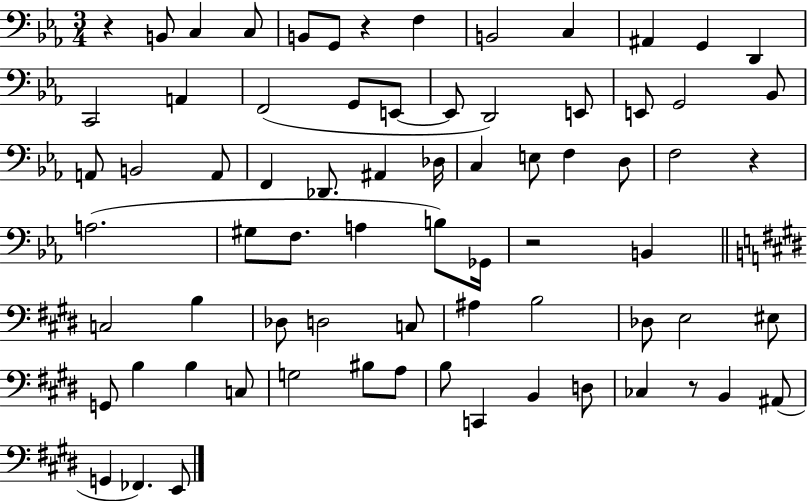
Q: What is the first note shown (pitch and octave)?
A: B2